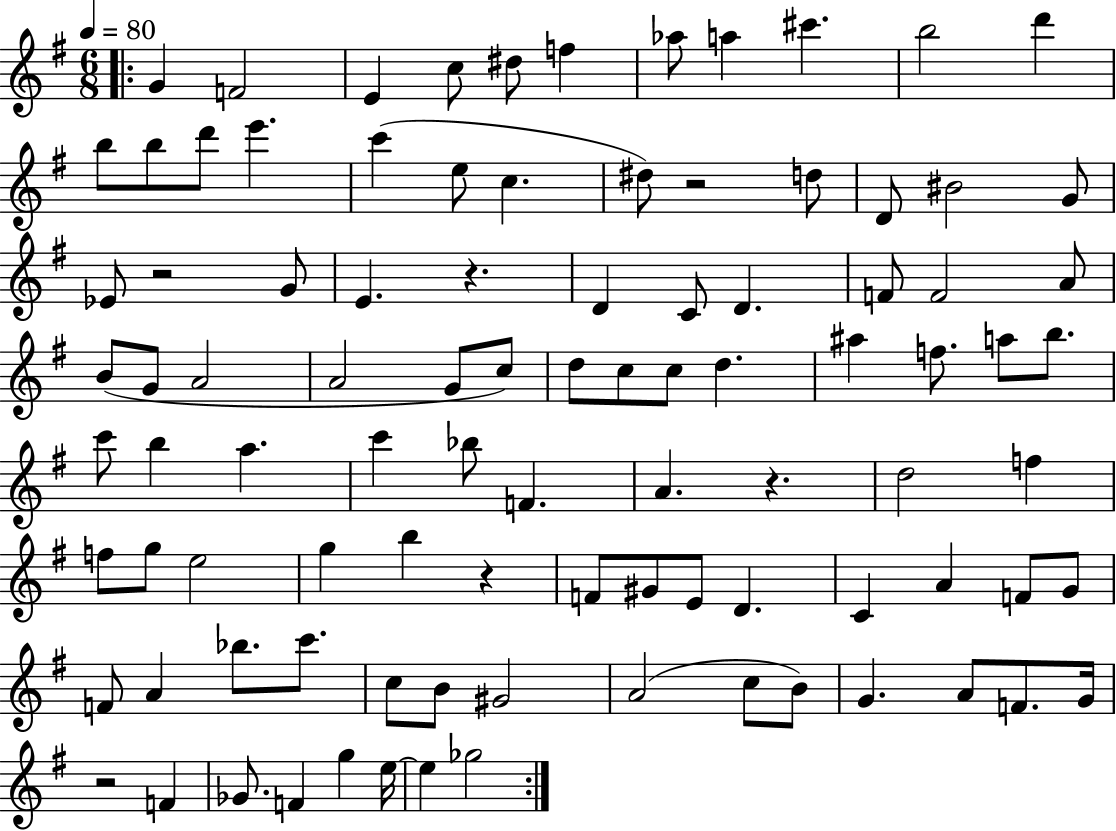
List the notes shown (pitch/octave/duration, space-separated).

G4/q F4/h E4/q C5/e D#5/e F5/q Ab5/e A5/q C#6/q. B5/h D6/q B5/e B5/e D6/e E6/q. C6/q E5/e C5/q. D#5/e R/h D5/e D4/e B#4/h G4/e Eb4/e R/h G4/e E4/q. R/q. D4/q C4/e D4/q. F4/e F4/h A4/e B4/e G4/e A4/h A4/h G4/e C5/e D5/e C5/e C5/e D5/q. A#5/q F5/e. A5/e B5/e. C6/e B5/q A5/q. C6/q Bb5/e F4/q. A4/q. R/q. D5/h F5/q F5/e G5/e E5/h G5/q B5/q R/q F4/e G#4/e E4/e D4/q. C4/q A4/q F4/e G4/e F4/e A4/q Bb5/e. C6/e. C5/e B4/e G#4/h A4/h C5/e B4/e G4/q. A4/e F4/e. G4/s R/h F4/q Gb4/e. F4/q G5/q E5/s E5/q Gb5/h